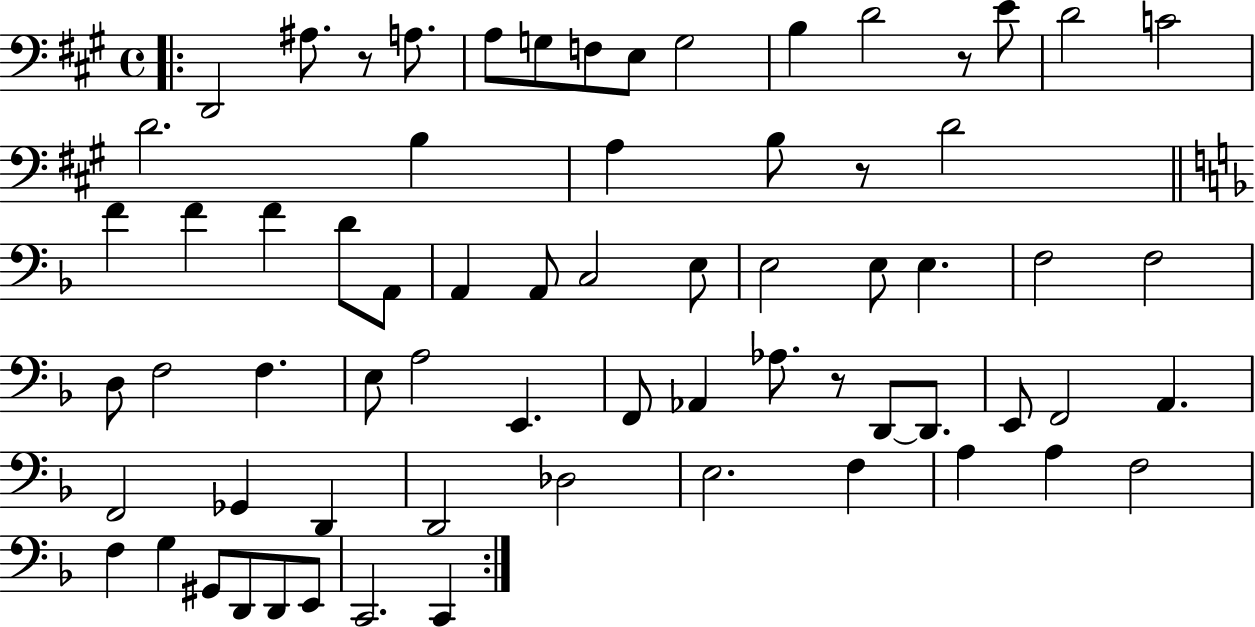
D2/h A#3/e. R/e A3/e. A3/e G3/e F3/e E3/e G3/h B3/q D4/h R/e E4/e D4/h C4/h D4/h. B3/q A3/q B3/e R/e D4/h F4/q F4/q F4/q D4/e A2/e A2/q A2/e C3/h E3/e E3/h E3/e E3/q. F3/h F3/h D3/e F3/h F3/q. E3/e A3/h E2/q. F2/e Ab2/q Ab3/e. R/e D2/e D2/e. E2/e F2/h A2/q. F2/h Gb2/q D2/q D2/h Db3/h E3/h. F3/q A3/q A3/q F3/h F3/q G3/q G#2/e D2/e D2/e E2/e C2/h. C2/q